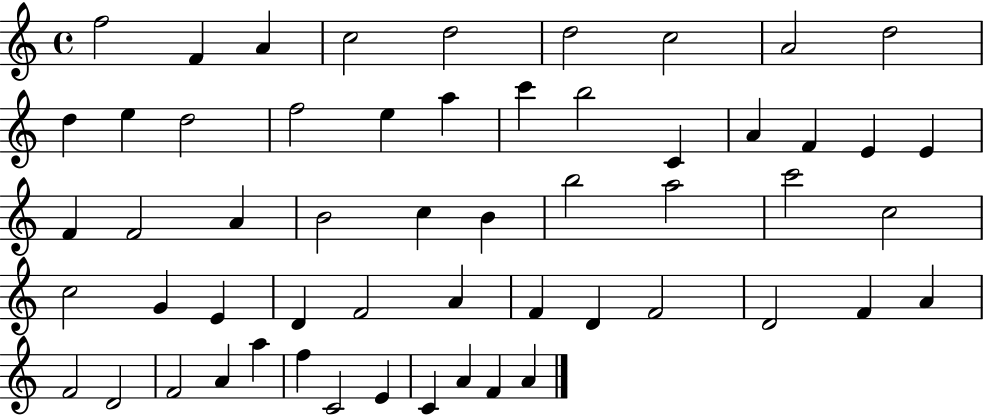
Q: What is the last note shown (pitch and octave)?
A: A4